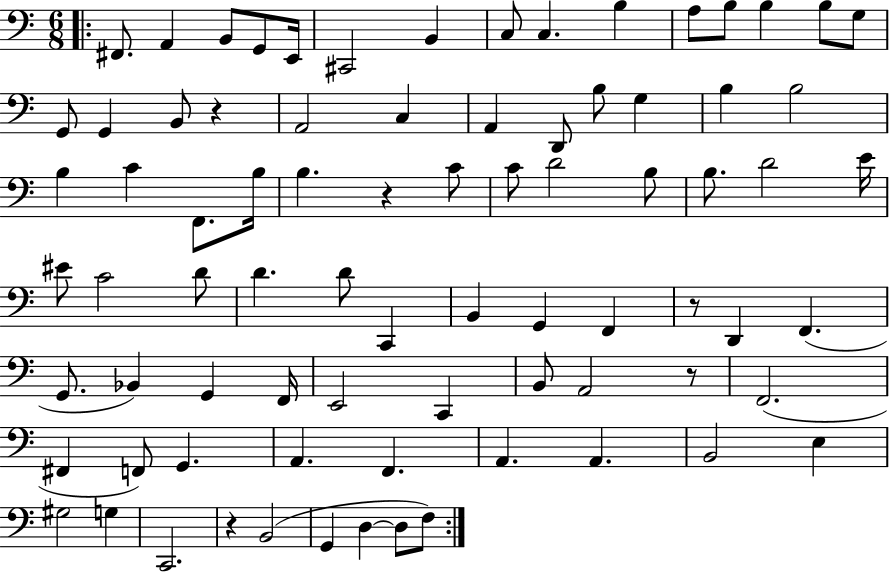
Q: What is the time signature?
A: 6/8